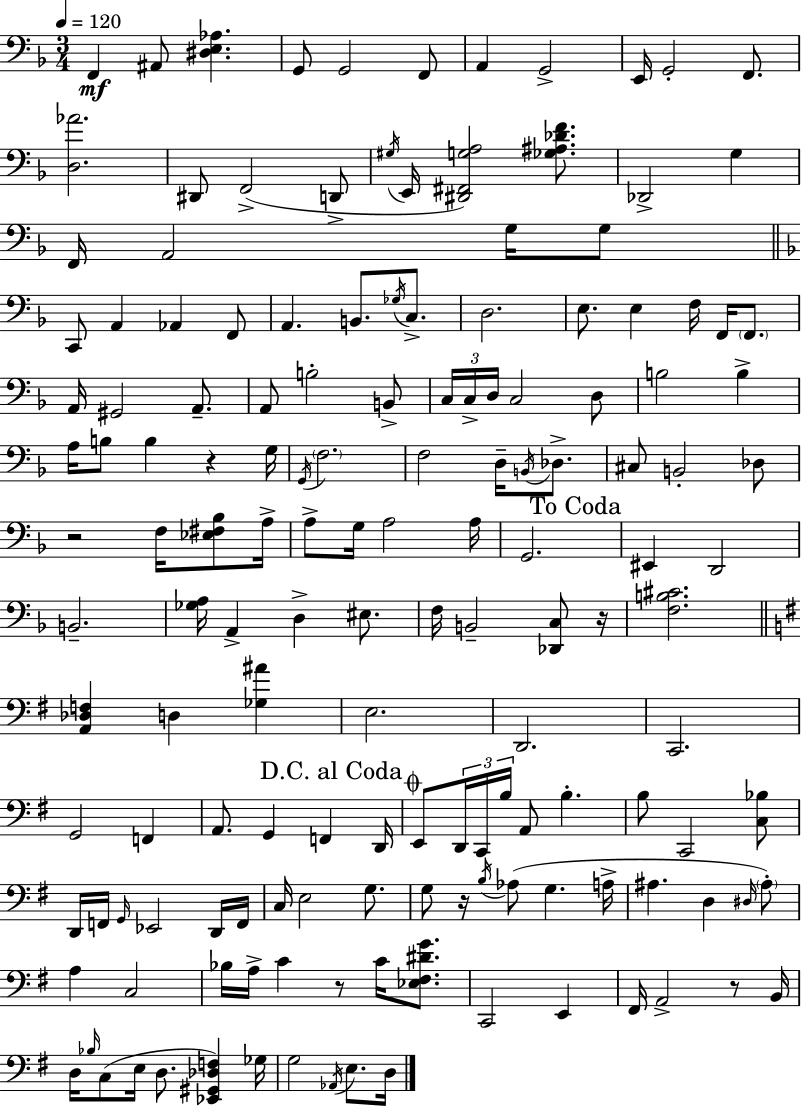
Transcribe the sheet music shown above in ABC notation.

X:1
T:
M:3/4
L:1/8
Q:1/4=120
K:F clef=bass
!mf!F,,2 ^A,, [^D,E,_A,]3 | G,, G,,4 F,, | A,,2 !accent!G,,4 | E,,/2 .G,,4 F,,3/2 |
[D,_A]6 | ^D,, (!accent!F,,4 !accent!=D,, | {/^G,/2} E,,/2 [^D,,^F,,=G,A,]4) [_G,^A,_D=F]3/2 | !accent!_D,,4 G,2 |
F,,/2 A,,4 G,/2 G, ||
K:Dm clef=bass
C,, A,,2 _A,,2 F,, | A,,3 =B,,3/2 {/_G,/2} !accent!C,3/2 | D,6 | E,3/2 E,2 F,/2 F,,/2 F,,3/2 |
A,,/2 ^G,,4 !tenuto!A,,3/2 | A,, .=B,4 !accent!=B,, | (3C,/2 !accent!C,/2 D,/2 C,4 D, | =B,4 !accent!=B,2 |
A,/2 =B, =B,2 z2 G,/2 | {/G,,/2} F,6 | F,4 !tenuto!D,/2 {/=B,,/2} !accent!_D,3/2 | ^C, .=B,,4 _D, |
z4 F,/2 [_E,^F,B,] !accent!A,/2 | !accent!A, G,/2 A,4 A,/2 | G,,6 "^To Coda"| ^E,,2 D,,4 |
!tenuto!=B,,6 | [_G,A,]/2 !accent!A,,2 !accent!D,2 ^E,3/2 | F,/2 !tenuto!=B,,4 [_D,,C,] z/2 | [F,=B,^C]6 ||
K:G clef=bass
[A,,_D,=F,]2 =D,2 [_G,^A]2 | E,6 | D,,6 | C,,6 |
G,,4 =F,,2 | A,,3/2 G,,2 =F,,2 D,,/2 "^D.C. al Coda"| !coda!E,, (3D,,/2 C,,/2 B,/2 A,, .B,3 | B, C,,4 [C,_B,] |
D,,/2 =F,,/2 {G,,/2} _E,,4 D,,/2 =F,,/2 | C,/2 E,4 G,3/2 | G, z/2 {/B,/2} (_A, G,3 !accent!=A,/2 | ^A,3 D,2 {^D,/2} .^A,) |
A,2 C,4 | _B,/2 !accent!A,/2 C2 z C/2 [_E,F,^DG]3/2 | C,,4 E,,2 | F,,/2 !accent!A,,4 z B,,/2 |
D,/2 {_B,/2} (C, E,/2 D,3/2 [_E,,^G,,_D,=F,]2) _G,/2 | G,4 {/_A,,/2} E,3/2 D,/2 |]